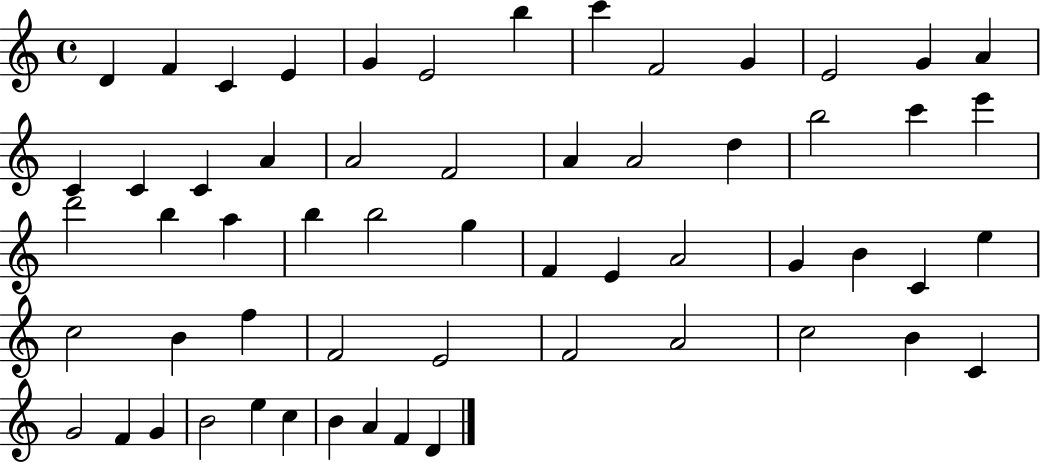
X:1
T:
M:C
L:1/8
K:C
D2 F2 C2 E2 | G2 E4 b2 | c'2 F4 G2 | E4 G2 A2 |
C2 C2 C2 A2 | A4 F4 | A2 A4 d2 | b4 c'2 e'2 |
d'4 b2 a2 | b2 b4 g2 | F2 E2 A4 | G2 B2 C2 e2 |
c4 B2 f2 | F4 E4 | F4 A4 | c4 B2 C2 |
G4 F2 G2 | B4 e2 c2 | B2 A2 F2 D2 |]